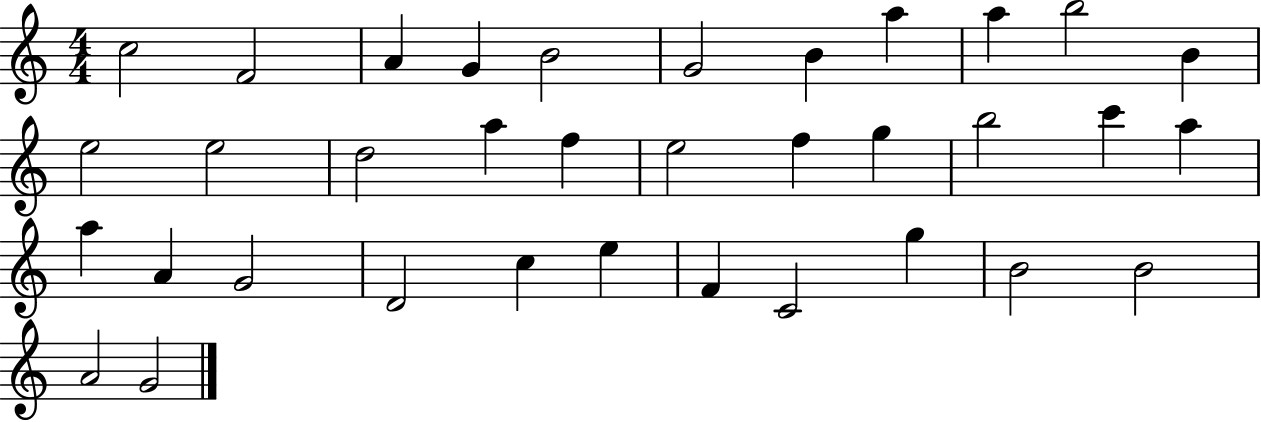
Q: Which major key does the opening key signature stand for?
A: C major